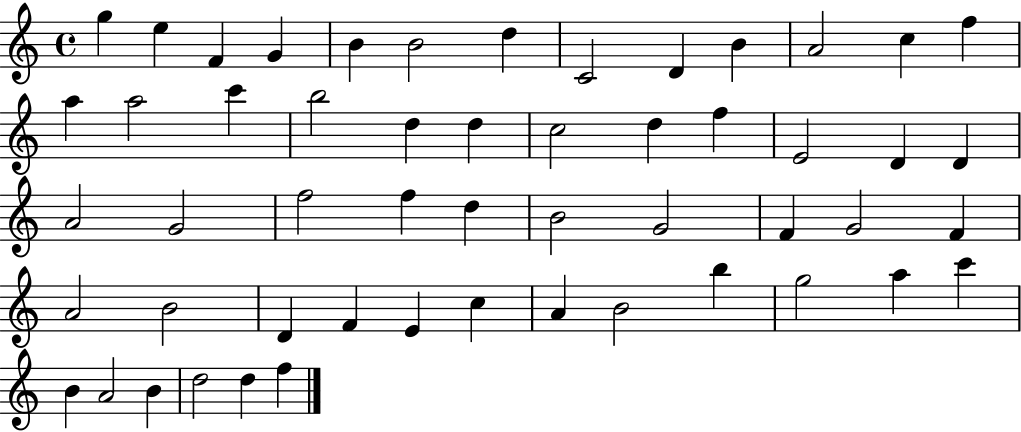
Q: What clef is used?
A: treble